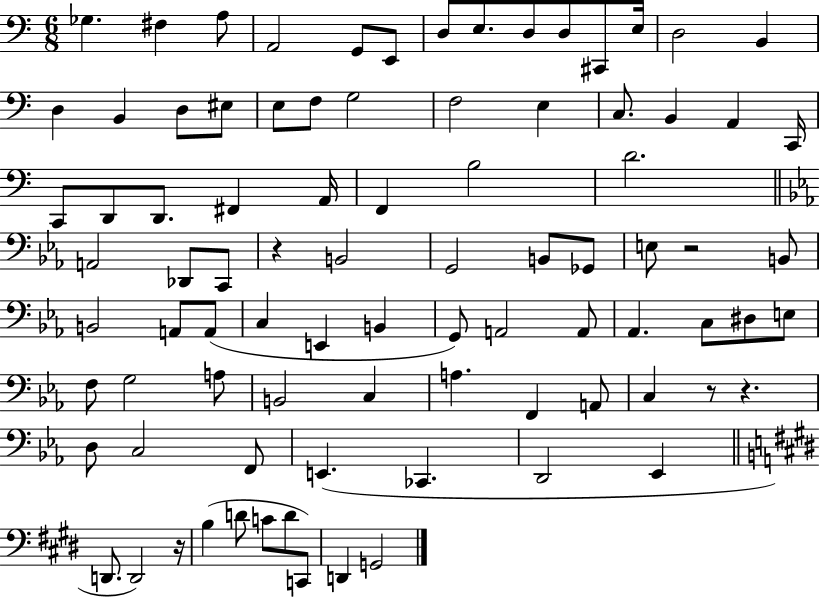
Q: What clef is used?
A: bass